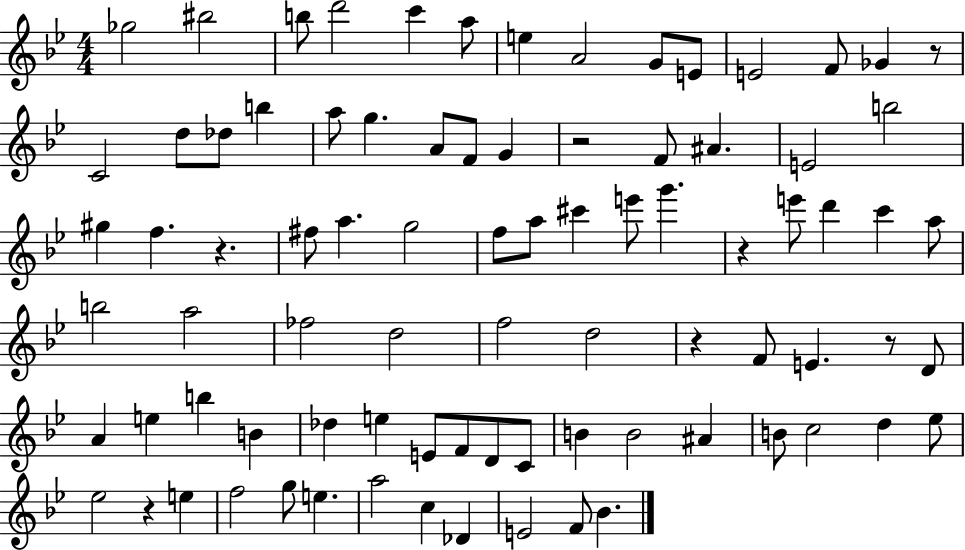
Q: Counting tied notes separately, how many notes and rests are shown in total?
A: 84